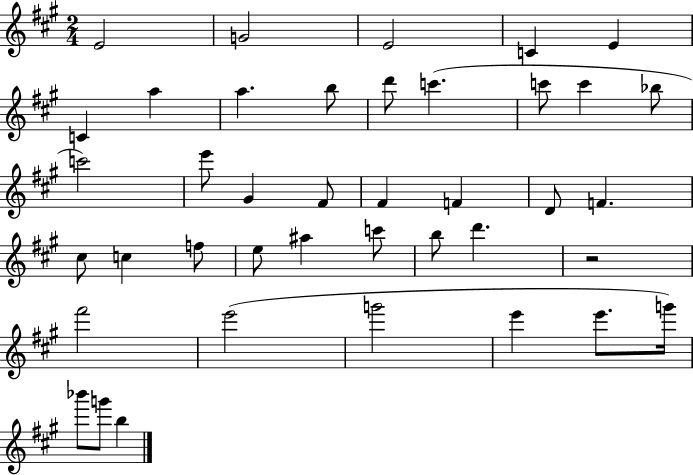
{
  \clef treble
  \numericTimeSignature
  \time 2/4
  \key a \major
  e'2 | g'2 | e'2 | c'4 e'4 | \break c'4 a''4 | a''4. b''8 | d'''8 c'''4.( | c'''8 c'''4 bes''8 | \break c'''2) | e'''8 gis'4 fis'8 | fis'4 f'4 | d'8 f'4. | \break cis''8 c''4 f''8 | e''8 ais''4 c'''8 | b''8 d'''4. | r2 | \break fis'''2 | e'''2( | g'''2 | e'''4 e'''8. g'''16) | \break bes'''8 g'''8 b''4 | \bar "|."
}